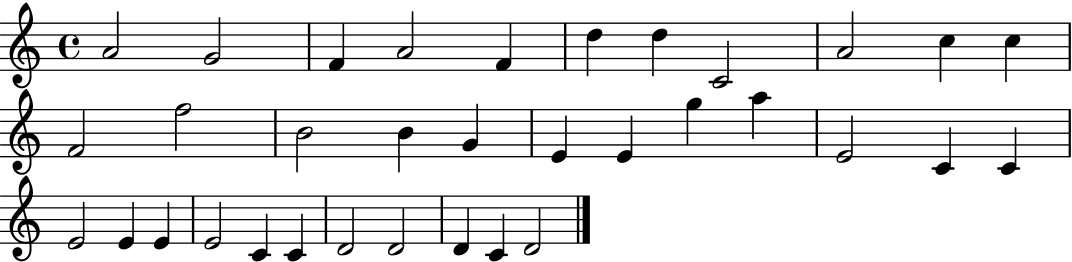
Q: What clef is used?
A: treble